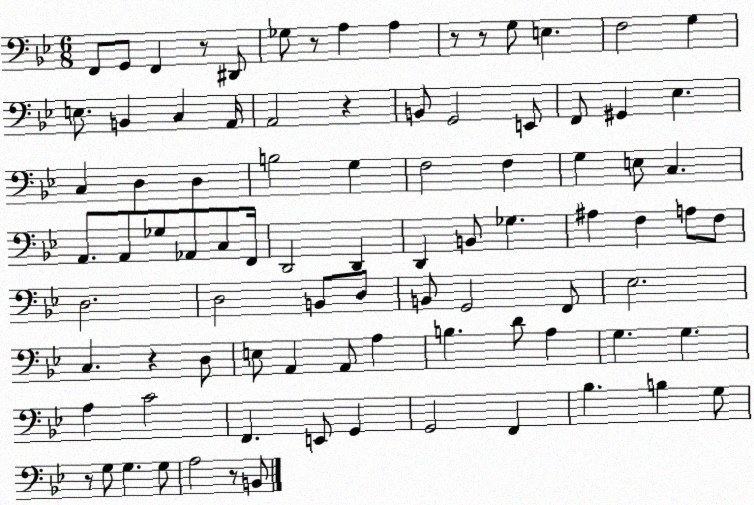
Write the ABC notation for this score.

X:1
T:
M:6/8
L:1/8
K:Bb clef=bass
F,, G,, F,,2 z ^D,, | _G, z A,2 A,2 | z z G, =E,3 | F,4 G,2 |
=E,3/2 =B,,2 C,2 A,,/2 | A,,4 z2 | =B,, G,,4 =E,, | F,, ^G,,2 E,3 |
C,2 D,2 D,2 | =B,4 G,2 | F,4 F,2 | G,2 =E, C,3 |
A,,3/2 A,, _G, _A,, C, F,,/2 | D,,4 D,,2 | D,,2 =B,, _G,3 | ^A,2 F,2 =A, F, |
D,6 | D,4 =B,, D, | =B,, G,,4 F,, | E,6 |
C,3 z2 D, | =E, A,,2 A,, A,2 | =B,3 D A,2 | G,3 G,3 |
A,2 C4 | F,,3 =E,, G,,2 | G,,4 F,,2 | B,3 =B,2 G, |
z G, G,3 G, | A,4 z =B,, |]